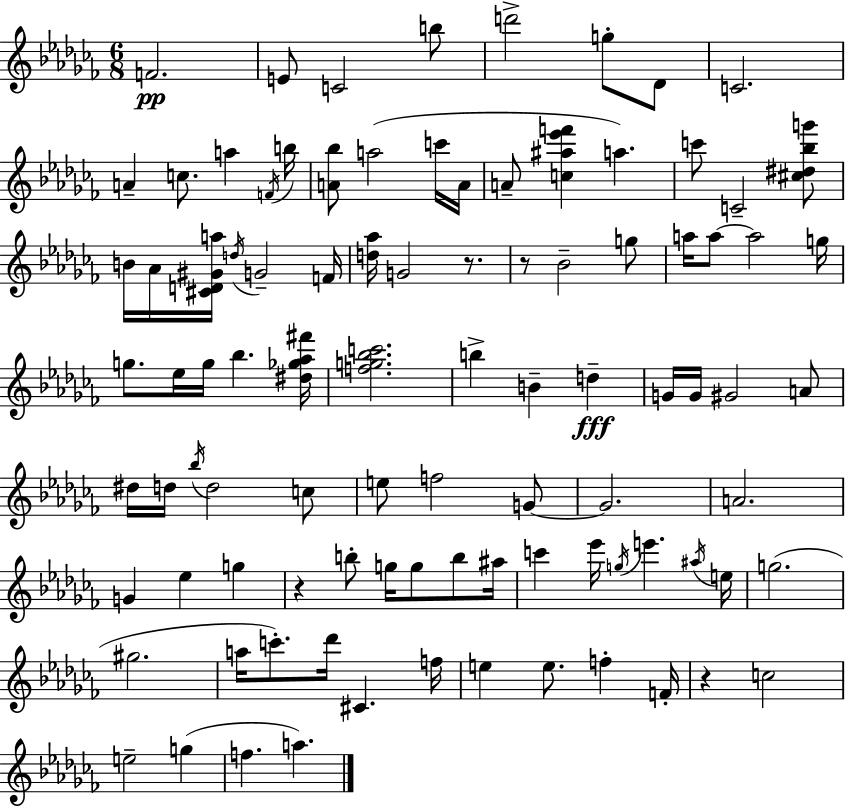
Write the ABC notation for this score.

X:1
T:
M:6/8
L:1/8
K:Abm
!pp!=F6 | =E =C4 =b | !accent!=d'4 .=g _D | =C6 |
!tenuto!=A2 =c3/2 =a2 {/=F/2} =b/2 | [=Ab] (=a4 =c'/2 =A/2 | !tenuto!=A [=c^ae'=f']2 =a3) | =c' !tenuto!=C4 [^c^db=g'] |
=B/2 A/2 [^C=D^G=a]/2 {/=d/2} !tenuto!=G4 =F/2 | [=da]/2 =G4 z3/2 | z !tenuto!B4 =g | =a/2 =a- =a4 =g/2 |
=g3/2 e/2 =g/2 b3 [^d_ga^f']/2 | [=f=gb=c']6 | !accent!=b2 !tenuto!=B2 !fff!!tenuto!=d2 | =G/2 =G/2 ^G4 =A |
^d/2 =d/2 {/b/2} =d4 =c | =e =f4 =G- | =G6 | =A6 |
=G2 e2 =g2 | z2 .=b =g/2 =g =b ^a/2 | =c'2 e'/2 {/=g/2} =e'3 {/^a/2} =e/2 | (=g6 |
^g6 | =a/2 .=c'3/2) d'/2 ^C3 =f/2 | =e2 =e3/2 .=f2 .=F/2 | z2 =c4 |
!tenuto!=e4 (=g2 | =f3 =a3) |]